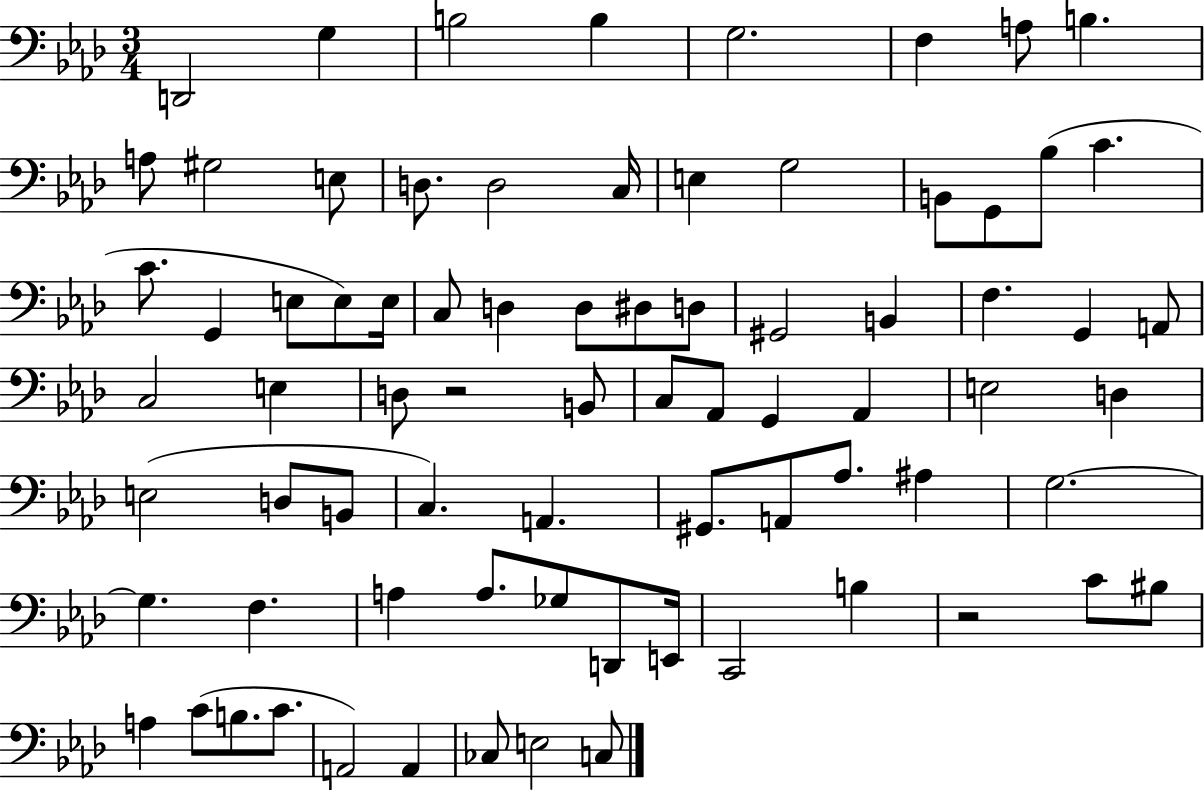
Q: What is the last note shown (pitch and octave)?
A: C3